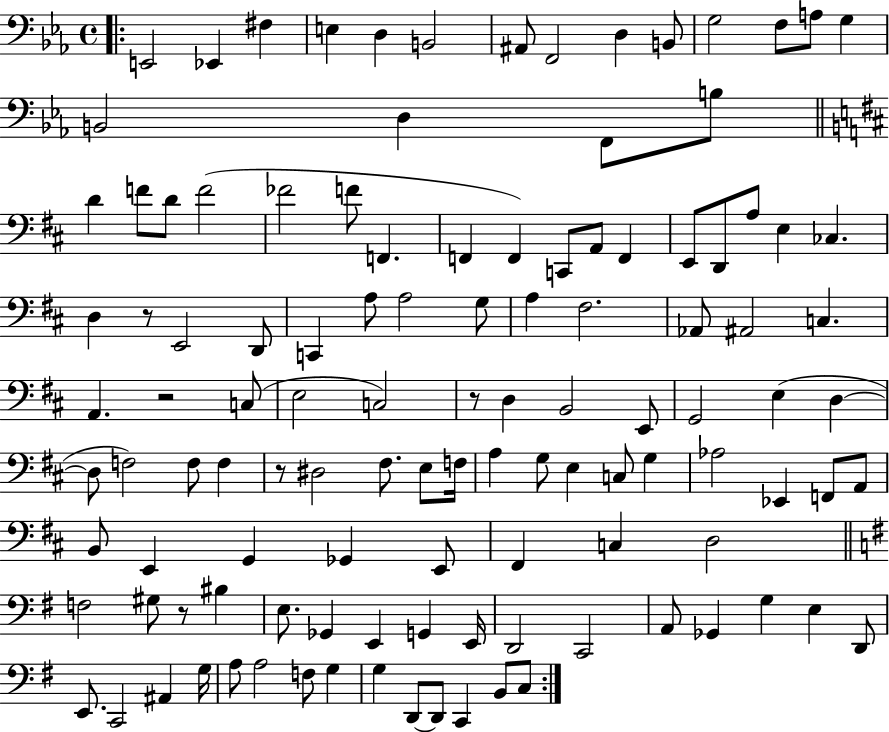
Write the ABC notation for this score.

X:1
T:
M:C
L:1/8
K:Eb clef=bass
|: =E,,4 _E,,2 ^F,2 | =E,2 D,2 =B,,4 | ^A,, F,,4 D,2 =B,, | G,4 F, =A, G,2 |
=B,,4 D,2 F,, =B, ||
K:D clef=bass
D2 =F D (=F4 | _F4 =F =F,,3 | =F,,2 =F,,2) =C,, A,, =F,,2 | E,, D,, A, E,2 _C,3 |
D,2 z E,,4 D,, | =C,,2 A, A,4 G, | A,2 F,6 | _A,, ^A,,4 =C,3 |
A,,3 z4 (=C, | E,4 =C,4) | z D,2 B,,4 E,, | G,,4 (E,2 D,2- |
D, =F,4) =F, =F,2 | z ^D,4 F,3/2 E, =F,/2 | A,2 G, E,2 =C, G,2 | _A,4 _E,,2 =F,, =A,, |
B,, E,,2 G,,2 _G,,2 E,, | F,,2 =C,2 D,4 ||
K:G clef=bass
=F,4 ^G, z ^B,2 | E,3/2 _G,,2 E,,2 =G,,2 E,,/2 | D,,4 C,,4 | A,, _G,,2 =G,2 E,2 D,, |
E,,3/2 C,,4 ^A,,2 G,/2 | A, A,4 =F, G,2 | G,2 D,,- D,, C,,2 B,, C, :|